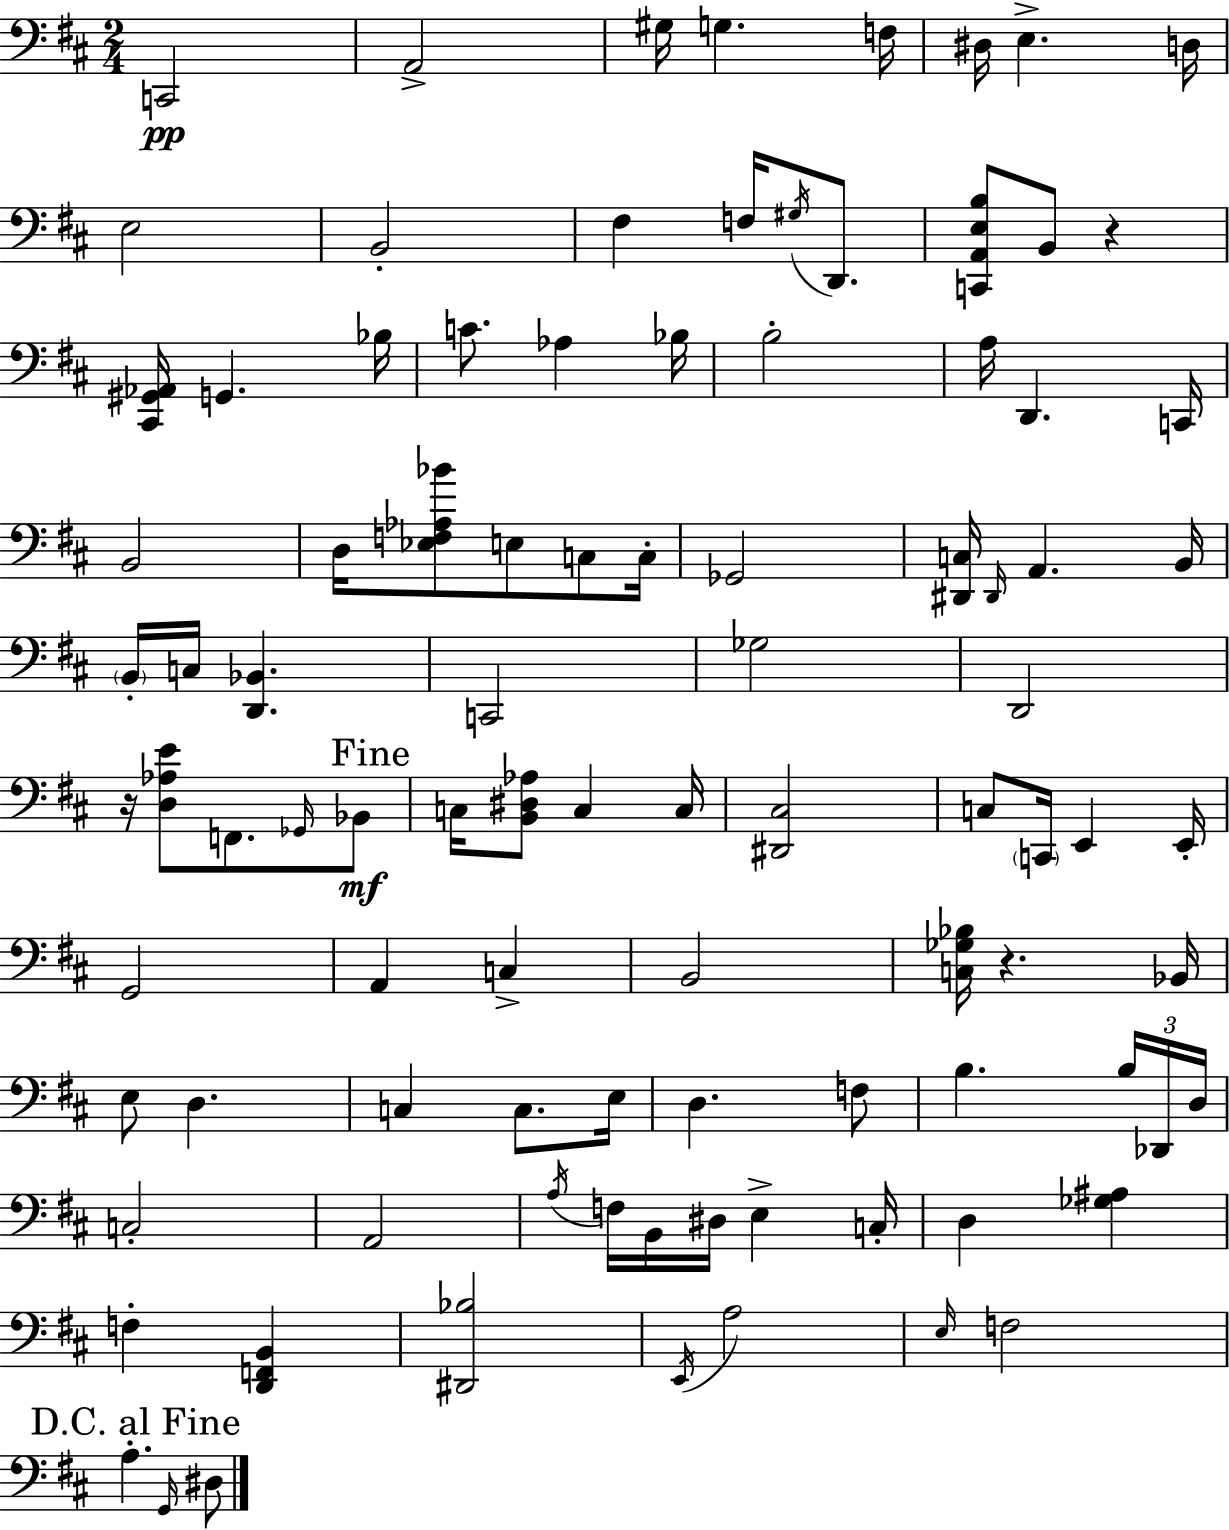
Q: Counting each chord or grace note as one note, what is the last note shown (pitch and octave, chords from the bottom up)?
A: D#3